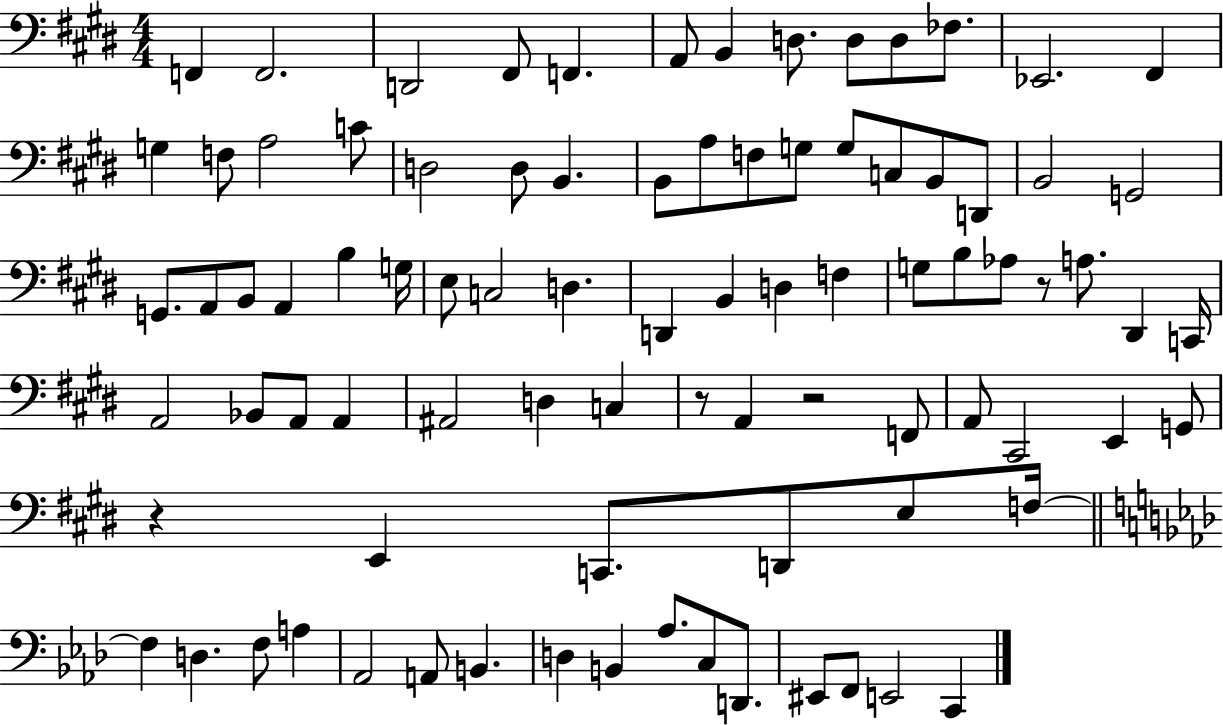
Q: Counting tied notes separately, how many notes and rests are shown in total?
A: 87